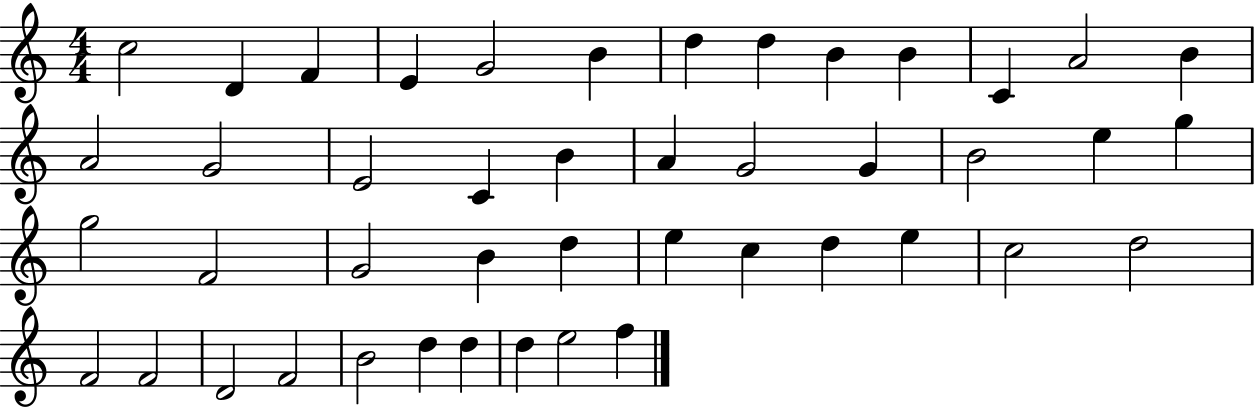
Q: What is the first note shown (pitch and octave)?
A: C5